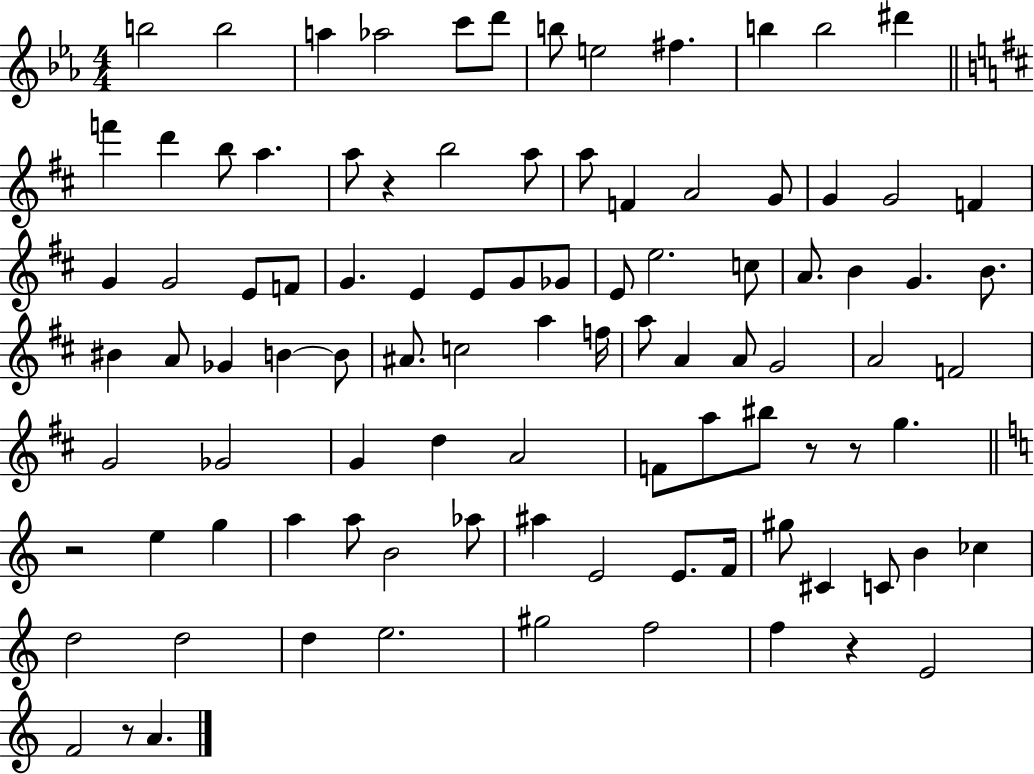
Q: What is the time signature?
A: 4/4